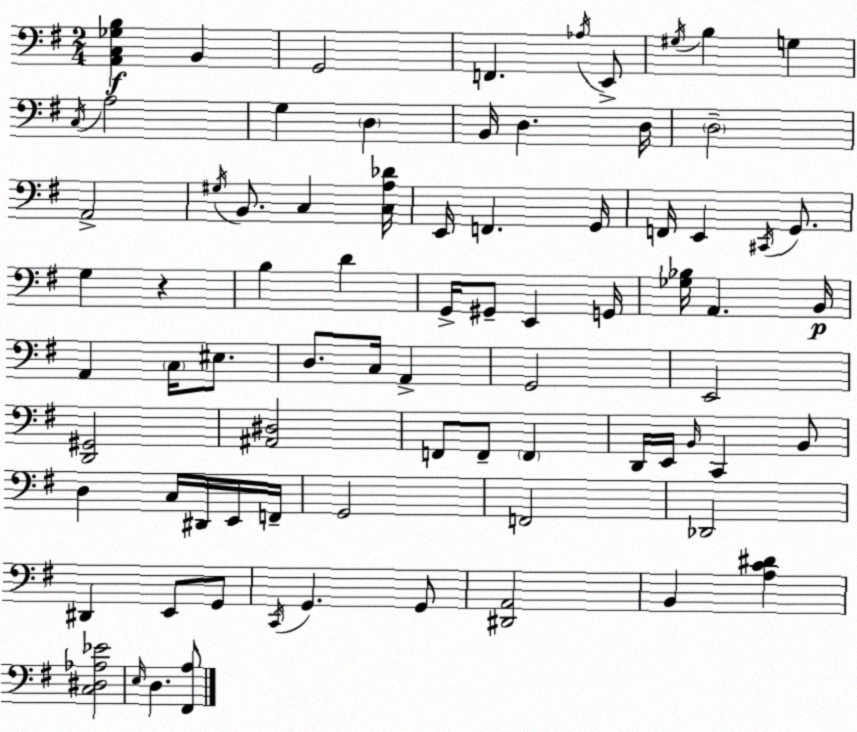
X:1
T:
M:2/4
L:1/8
K:Em clef=bass
!f![A,,C,_G,B,]2 B,,2 | G,,4 | =F,,3 {/_A,/2} !accent!E,, | {/^G,/2} B,2 =G,2 |
{/C,/2} A,4 | G,2 D,2 | B,,/2 D,3 D,/2 | !tenuto!D,4 |
!accent!A,,4 | {/^G,/2} B,,3/2 C,2 [C,A,_D]/2 | E,,/2 =F,,3 G,,/2 | =F,,/2 E,,2 {/^C,,/2} G,,3/2 |
G,2 z2 | B,2 D2 | !accent!G,,/2 !tenuto!^G,, E,,2 =G,,/2 | [_G,_B,]/2 A,,3 !p!=B,,/2 |
A,,2 C,/2 ^E,3/2 | D,3/2 C,/2 !accent!A,,2 | G,,4 | E,,4 |
[D,,^G,,]4 | [^A,,^D,]4 | =F,, !tenuto!=F,, =F,,2 | D,,/2 E,,/2 {B,,/2} C,,2 B,, |
D,2 C,/2 ^D,,/2 E,,/2 !tenuto!=F,,/2 | G,,4 | =F,,4 | _D,,4 |
^D,,2 E,, G,, | {/C,,/2} G,,3 G,, | [^D,,A,,]4 | B,,2 [A,C^D]2 |
[C,^D,_A,_E]4 | {E,/2} D,3 [F,,A,] |]